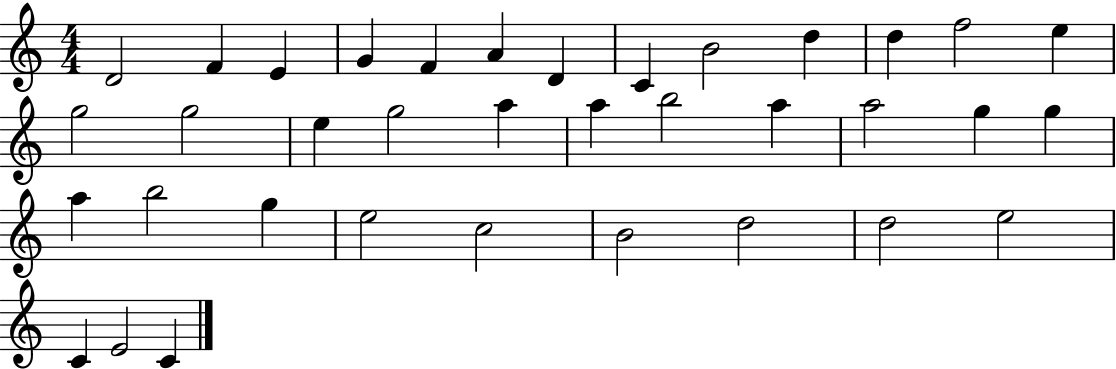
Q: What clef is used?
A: treble